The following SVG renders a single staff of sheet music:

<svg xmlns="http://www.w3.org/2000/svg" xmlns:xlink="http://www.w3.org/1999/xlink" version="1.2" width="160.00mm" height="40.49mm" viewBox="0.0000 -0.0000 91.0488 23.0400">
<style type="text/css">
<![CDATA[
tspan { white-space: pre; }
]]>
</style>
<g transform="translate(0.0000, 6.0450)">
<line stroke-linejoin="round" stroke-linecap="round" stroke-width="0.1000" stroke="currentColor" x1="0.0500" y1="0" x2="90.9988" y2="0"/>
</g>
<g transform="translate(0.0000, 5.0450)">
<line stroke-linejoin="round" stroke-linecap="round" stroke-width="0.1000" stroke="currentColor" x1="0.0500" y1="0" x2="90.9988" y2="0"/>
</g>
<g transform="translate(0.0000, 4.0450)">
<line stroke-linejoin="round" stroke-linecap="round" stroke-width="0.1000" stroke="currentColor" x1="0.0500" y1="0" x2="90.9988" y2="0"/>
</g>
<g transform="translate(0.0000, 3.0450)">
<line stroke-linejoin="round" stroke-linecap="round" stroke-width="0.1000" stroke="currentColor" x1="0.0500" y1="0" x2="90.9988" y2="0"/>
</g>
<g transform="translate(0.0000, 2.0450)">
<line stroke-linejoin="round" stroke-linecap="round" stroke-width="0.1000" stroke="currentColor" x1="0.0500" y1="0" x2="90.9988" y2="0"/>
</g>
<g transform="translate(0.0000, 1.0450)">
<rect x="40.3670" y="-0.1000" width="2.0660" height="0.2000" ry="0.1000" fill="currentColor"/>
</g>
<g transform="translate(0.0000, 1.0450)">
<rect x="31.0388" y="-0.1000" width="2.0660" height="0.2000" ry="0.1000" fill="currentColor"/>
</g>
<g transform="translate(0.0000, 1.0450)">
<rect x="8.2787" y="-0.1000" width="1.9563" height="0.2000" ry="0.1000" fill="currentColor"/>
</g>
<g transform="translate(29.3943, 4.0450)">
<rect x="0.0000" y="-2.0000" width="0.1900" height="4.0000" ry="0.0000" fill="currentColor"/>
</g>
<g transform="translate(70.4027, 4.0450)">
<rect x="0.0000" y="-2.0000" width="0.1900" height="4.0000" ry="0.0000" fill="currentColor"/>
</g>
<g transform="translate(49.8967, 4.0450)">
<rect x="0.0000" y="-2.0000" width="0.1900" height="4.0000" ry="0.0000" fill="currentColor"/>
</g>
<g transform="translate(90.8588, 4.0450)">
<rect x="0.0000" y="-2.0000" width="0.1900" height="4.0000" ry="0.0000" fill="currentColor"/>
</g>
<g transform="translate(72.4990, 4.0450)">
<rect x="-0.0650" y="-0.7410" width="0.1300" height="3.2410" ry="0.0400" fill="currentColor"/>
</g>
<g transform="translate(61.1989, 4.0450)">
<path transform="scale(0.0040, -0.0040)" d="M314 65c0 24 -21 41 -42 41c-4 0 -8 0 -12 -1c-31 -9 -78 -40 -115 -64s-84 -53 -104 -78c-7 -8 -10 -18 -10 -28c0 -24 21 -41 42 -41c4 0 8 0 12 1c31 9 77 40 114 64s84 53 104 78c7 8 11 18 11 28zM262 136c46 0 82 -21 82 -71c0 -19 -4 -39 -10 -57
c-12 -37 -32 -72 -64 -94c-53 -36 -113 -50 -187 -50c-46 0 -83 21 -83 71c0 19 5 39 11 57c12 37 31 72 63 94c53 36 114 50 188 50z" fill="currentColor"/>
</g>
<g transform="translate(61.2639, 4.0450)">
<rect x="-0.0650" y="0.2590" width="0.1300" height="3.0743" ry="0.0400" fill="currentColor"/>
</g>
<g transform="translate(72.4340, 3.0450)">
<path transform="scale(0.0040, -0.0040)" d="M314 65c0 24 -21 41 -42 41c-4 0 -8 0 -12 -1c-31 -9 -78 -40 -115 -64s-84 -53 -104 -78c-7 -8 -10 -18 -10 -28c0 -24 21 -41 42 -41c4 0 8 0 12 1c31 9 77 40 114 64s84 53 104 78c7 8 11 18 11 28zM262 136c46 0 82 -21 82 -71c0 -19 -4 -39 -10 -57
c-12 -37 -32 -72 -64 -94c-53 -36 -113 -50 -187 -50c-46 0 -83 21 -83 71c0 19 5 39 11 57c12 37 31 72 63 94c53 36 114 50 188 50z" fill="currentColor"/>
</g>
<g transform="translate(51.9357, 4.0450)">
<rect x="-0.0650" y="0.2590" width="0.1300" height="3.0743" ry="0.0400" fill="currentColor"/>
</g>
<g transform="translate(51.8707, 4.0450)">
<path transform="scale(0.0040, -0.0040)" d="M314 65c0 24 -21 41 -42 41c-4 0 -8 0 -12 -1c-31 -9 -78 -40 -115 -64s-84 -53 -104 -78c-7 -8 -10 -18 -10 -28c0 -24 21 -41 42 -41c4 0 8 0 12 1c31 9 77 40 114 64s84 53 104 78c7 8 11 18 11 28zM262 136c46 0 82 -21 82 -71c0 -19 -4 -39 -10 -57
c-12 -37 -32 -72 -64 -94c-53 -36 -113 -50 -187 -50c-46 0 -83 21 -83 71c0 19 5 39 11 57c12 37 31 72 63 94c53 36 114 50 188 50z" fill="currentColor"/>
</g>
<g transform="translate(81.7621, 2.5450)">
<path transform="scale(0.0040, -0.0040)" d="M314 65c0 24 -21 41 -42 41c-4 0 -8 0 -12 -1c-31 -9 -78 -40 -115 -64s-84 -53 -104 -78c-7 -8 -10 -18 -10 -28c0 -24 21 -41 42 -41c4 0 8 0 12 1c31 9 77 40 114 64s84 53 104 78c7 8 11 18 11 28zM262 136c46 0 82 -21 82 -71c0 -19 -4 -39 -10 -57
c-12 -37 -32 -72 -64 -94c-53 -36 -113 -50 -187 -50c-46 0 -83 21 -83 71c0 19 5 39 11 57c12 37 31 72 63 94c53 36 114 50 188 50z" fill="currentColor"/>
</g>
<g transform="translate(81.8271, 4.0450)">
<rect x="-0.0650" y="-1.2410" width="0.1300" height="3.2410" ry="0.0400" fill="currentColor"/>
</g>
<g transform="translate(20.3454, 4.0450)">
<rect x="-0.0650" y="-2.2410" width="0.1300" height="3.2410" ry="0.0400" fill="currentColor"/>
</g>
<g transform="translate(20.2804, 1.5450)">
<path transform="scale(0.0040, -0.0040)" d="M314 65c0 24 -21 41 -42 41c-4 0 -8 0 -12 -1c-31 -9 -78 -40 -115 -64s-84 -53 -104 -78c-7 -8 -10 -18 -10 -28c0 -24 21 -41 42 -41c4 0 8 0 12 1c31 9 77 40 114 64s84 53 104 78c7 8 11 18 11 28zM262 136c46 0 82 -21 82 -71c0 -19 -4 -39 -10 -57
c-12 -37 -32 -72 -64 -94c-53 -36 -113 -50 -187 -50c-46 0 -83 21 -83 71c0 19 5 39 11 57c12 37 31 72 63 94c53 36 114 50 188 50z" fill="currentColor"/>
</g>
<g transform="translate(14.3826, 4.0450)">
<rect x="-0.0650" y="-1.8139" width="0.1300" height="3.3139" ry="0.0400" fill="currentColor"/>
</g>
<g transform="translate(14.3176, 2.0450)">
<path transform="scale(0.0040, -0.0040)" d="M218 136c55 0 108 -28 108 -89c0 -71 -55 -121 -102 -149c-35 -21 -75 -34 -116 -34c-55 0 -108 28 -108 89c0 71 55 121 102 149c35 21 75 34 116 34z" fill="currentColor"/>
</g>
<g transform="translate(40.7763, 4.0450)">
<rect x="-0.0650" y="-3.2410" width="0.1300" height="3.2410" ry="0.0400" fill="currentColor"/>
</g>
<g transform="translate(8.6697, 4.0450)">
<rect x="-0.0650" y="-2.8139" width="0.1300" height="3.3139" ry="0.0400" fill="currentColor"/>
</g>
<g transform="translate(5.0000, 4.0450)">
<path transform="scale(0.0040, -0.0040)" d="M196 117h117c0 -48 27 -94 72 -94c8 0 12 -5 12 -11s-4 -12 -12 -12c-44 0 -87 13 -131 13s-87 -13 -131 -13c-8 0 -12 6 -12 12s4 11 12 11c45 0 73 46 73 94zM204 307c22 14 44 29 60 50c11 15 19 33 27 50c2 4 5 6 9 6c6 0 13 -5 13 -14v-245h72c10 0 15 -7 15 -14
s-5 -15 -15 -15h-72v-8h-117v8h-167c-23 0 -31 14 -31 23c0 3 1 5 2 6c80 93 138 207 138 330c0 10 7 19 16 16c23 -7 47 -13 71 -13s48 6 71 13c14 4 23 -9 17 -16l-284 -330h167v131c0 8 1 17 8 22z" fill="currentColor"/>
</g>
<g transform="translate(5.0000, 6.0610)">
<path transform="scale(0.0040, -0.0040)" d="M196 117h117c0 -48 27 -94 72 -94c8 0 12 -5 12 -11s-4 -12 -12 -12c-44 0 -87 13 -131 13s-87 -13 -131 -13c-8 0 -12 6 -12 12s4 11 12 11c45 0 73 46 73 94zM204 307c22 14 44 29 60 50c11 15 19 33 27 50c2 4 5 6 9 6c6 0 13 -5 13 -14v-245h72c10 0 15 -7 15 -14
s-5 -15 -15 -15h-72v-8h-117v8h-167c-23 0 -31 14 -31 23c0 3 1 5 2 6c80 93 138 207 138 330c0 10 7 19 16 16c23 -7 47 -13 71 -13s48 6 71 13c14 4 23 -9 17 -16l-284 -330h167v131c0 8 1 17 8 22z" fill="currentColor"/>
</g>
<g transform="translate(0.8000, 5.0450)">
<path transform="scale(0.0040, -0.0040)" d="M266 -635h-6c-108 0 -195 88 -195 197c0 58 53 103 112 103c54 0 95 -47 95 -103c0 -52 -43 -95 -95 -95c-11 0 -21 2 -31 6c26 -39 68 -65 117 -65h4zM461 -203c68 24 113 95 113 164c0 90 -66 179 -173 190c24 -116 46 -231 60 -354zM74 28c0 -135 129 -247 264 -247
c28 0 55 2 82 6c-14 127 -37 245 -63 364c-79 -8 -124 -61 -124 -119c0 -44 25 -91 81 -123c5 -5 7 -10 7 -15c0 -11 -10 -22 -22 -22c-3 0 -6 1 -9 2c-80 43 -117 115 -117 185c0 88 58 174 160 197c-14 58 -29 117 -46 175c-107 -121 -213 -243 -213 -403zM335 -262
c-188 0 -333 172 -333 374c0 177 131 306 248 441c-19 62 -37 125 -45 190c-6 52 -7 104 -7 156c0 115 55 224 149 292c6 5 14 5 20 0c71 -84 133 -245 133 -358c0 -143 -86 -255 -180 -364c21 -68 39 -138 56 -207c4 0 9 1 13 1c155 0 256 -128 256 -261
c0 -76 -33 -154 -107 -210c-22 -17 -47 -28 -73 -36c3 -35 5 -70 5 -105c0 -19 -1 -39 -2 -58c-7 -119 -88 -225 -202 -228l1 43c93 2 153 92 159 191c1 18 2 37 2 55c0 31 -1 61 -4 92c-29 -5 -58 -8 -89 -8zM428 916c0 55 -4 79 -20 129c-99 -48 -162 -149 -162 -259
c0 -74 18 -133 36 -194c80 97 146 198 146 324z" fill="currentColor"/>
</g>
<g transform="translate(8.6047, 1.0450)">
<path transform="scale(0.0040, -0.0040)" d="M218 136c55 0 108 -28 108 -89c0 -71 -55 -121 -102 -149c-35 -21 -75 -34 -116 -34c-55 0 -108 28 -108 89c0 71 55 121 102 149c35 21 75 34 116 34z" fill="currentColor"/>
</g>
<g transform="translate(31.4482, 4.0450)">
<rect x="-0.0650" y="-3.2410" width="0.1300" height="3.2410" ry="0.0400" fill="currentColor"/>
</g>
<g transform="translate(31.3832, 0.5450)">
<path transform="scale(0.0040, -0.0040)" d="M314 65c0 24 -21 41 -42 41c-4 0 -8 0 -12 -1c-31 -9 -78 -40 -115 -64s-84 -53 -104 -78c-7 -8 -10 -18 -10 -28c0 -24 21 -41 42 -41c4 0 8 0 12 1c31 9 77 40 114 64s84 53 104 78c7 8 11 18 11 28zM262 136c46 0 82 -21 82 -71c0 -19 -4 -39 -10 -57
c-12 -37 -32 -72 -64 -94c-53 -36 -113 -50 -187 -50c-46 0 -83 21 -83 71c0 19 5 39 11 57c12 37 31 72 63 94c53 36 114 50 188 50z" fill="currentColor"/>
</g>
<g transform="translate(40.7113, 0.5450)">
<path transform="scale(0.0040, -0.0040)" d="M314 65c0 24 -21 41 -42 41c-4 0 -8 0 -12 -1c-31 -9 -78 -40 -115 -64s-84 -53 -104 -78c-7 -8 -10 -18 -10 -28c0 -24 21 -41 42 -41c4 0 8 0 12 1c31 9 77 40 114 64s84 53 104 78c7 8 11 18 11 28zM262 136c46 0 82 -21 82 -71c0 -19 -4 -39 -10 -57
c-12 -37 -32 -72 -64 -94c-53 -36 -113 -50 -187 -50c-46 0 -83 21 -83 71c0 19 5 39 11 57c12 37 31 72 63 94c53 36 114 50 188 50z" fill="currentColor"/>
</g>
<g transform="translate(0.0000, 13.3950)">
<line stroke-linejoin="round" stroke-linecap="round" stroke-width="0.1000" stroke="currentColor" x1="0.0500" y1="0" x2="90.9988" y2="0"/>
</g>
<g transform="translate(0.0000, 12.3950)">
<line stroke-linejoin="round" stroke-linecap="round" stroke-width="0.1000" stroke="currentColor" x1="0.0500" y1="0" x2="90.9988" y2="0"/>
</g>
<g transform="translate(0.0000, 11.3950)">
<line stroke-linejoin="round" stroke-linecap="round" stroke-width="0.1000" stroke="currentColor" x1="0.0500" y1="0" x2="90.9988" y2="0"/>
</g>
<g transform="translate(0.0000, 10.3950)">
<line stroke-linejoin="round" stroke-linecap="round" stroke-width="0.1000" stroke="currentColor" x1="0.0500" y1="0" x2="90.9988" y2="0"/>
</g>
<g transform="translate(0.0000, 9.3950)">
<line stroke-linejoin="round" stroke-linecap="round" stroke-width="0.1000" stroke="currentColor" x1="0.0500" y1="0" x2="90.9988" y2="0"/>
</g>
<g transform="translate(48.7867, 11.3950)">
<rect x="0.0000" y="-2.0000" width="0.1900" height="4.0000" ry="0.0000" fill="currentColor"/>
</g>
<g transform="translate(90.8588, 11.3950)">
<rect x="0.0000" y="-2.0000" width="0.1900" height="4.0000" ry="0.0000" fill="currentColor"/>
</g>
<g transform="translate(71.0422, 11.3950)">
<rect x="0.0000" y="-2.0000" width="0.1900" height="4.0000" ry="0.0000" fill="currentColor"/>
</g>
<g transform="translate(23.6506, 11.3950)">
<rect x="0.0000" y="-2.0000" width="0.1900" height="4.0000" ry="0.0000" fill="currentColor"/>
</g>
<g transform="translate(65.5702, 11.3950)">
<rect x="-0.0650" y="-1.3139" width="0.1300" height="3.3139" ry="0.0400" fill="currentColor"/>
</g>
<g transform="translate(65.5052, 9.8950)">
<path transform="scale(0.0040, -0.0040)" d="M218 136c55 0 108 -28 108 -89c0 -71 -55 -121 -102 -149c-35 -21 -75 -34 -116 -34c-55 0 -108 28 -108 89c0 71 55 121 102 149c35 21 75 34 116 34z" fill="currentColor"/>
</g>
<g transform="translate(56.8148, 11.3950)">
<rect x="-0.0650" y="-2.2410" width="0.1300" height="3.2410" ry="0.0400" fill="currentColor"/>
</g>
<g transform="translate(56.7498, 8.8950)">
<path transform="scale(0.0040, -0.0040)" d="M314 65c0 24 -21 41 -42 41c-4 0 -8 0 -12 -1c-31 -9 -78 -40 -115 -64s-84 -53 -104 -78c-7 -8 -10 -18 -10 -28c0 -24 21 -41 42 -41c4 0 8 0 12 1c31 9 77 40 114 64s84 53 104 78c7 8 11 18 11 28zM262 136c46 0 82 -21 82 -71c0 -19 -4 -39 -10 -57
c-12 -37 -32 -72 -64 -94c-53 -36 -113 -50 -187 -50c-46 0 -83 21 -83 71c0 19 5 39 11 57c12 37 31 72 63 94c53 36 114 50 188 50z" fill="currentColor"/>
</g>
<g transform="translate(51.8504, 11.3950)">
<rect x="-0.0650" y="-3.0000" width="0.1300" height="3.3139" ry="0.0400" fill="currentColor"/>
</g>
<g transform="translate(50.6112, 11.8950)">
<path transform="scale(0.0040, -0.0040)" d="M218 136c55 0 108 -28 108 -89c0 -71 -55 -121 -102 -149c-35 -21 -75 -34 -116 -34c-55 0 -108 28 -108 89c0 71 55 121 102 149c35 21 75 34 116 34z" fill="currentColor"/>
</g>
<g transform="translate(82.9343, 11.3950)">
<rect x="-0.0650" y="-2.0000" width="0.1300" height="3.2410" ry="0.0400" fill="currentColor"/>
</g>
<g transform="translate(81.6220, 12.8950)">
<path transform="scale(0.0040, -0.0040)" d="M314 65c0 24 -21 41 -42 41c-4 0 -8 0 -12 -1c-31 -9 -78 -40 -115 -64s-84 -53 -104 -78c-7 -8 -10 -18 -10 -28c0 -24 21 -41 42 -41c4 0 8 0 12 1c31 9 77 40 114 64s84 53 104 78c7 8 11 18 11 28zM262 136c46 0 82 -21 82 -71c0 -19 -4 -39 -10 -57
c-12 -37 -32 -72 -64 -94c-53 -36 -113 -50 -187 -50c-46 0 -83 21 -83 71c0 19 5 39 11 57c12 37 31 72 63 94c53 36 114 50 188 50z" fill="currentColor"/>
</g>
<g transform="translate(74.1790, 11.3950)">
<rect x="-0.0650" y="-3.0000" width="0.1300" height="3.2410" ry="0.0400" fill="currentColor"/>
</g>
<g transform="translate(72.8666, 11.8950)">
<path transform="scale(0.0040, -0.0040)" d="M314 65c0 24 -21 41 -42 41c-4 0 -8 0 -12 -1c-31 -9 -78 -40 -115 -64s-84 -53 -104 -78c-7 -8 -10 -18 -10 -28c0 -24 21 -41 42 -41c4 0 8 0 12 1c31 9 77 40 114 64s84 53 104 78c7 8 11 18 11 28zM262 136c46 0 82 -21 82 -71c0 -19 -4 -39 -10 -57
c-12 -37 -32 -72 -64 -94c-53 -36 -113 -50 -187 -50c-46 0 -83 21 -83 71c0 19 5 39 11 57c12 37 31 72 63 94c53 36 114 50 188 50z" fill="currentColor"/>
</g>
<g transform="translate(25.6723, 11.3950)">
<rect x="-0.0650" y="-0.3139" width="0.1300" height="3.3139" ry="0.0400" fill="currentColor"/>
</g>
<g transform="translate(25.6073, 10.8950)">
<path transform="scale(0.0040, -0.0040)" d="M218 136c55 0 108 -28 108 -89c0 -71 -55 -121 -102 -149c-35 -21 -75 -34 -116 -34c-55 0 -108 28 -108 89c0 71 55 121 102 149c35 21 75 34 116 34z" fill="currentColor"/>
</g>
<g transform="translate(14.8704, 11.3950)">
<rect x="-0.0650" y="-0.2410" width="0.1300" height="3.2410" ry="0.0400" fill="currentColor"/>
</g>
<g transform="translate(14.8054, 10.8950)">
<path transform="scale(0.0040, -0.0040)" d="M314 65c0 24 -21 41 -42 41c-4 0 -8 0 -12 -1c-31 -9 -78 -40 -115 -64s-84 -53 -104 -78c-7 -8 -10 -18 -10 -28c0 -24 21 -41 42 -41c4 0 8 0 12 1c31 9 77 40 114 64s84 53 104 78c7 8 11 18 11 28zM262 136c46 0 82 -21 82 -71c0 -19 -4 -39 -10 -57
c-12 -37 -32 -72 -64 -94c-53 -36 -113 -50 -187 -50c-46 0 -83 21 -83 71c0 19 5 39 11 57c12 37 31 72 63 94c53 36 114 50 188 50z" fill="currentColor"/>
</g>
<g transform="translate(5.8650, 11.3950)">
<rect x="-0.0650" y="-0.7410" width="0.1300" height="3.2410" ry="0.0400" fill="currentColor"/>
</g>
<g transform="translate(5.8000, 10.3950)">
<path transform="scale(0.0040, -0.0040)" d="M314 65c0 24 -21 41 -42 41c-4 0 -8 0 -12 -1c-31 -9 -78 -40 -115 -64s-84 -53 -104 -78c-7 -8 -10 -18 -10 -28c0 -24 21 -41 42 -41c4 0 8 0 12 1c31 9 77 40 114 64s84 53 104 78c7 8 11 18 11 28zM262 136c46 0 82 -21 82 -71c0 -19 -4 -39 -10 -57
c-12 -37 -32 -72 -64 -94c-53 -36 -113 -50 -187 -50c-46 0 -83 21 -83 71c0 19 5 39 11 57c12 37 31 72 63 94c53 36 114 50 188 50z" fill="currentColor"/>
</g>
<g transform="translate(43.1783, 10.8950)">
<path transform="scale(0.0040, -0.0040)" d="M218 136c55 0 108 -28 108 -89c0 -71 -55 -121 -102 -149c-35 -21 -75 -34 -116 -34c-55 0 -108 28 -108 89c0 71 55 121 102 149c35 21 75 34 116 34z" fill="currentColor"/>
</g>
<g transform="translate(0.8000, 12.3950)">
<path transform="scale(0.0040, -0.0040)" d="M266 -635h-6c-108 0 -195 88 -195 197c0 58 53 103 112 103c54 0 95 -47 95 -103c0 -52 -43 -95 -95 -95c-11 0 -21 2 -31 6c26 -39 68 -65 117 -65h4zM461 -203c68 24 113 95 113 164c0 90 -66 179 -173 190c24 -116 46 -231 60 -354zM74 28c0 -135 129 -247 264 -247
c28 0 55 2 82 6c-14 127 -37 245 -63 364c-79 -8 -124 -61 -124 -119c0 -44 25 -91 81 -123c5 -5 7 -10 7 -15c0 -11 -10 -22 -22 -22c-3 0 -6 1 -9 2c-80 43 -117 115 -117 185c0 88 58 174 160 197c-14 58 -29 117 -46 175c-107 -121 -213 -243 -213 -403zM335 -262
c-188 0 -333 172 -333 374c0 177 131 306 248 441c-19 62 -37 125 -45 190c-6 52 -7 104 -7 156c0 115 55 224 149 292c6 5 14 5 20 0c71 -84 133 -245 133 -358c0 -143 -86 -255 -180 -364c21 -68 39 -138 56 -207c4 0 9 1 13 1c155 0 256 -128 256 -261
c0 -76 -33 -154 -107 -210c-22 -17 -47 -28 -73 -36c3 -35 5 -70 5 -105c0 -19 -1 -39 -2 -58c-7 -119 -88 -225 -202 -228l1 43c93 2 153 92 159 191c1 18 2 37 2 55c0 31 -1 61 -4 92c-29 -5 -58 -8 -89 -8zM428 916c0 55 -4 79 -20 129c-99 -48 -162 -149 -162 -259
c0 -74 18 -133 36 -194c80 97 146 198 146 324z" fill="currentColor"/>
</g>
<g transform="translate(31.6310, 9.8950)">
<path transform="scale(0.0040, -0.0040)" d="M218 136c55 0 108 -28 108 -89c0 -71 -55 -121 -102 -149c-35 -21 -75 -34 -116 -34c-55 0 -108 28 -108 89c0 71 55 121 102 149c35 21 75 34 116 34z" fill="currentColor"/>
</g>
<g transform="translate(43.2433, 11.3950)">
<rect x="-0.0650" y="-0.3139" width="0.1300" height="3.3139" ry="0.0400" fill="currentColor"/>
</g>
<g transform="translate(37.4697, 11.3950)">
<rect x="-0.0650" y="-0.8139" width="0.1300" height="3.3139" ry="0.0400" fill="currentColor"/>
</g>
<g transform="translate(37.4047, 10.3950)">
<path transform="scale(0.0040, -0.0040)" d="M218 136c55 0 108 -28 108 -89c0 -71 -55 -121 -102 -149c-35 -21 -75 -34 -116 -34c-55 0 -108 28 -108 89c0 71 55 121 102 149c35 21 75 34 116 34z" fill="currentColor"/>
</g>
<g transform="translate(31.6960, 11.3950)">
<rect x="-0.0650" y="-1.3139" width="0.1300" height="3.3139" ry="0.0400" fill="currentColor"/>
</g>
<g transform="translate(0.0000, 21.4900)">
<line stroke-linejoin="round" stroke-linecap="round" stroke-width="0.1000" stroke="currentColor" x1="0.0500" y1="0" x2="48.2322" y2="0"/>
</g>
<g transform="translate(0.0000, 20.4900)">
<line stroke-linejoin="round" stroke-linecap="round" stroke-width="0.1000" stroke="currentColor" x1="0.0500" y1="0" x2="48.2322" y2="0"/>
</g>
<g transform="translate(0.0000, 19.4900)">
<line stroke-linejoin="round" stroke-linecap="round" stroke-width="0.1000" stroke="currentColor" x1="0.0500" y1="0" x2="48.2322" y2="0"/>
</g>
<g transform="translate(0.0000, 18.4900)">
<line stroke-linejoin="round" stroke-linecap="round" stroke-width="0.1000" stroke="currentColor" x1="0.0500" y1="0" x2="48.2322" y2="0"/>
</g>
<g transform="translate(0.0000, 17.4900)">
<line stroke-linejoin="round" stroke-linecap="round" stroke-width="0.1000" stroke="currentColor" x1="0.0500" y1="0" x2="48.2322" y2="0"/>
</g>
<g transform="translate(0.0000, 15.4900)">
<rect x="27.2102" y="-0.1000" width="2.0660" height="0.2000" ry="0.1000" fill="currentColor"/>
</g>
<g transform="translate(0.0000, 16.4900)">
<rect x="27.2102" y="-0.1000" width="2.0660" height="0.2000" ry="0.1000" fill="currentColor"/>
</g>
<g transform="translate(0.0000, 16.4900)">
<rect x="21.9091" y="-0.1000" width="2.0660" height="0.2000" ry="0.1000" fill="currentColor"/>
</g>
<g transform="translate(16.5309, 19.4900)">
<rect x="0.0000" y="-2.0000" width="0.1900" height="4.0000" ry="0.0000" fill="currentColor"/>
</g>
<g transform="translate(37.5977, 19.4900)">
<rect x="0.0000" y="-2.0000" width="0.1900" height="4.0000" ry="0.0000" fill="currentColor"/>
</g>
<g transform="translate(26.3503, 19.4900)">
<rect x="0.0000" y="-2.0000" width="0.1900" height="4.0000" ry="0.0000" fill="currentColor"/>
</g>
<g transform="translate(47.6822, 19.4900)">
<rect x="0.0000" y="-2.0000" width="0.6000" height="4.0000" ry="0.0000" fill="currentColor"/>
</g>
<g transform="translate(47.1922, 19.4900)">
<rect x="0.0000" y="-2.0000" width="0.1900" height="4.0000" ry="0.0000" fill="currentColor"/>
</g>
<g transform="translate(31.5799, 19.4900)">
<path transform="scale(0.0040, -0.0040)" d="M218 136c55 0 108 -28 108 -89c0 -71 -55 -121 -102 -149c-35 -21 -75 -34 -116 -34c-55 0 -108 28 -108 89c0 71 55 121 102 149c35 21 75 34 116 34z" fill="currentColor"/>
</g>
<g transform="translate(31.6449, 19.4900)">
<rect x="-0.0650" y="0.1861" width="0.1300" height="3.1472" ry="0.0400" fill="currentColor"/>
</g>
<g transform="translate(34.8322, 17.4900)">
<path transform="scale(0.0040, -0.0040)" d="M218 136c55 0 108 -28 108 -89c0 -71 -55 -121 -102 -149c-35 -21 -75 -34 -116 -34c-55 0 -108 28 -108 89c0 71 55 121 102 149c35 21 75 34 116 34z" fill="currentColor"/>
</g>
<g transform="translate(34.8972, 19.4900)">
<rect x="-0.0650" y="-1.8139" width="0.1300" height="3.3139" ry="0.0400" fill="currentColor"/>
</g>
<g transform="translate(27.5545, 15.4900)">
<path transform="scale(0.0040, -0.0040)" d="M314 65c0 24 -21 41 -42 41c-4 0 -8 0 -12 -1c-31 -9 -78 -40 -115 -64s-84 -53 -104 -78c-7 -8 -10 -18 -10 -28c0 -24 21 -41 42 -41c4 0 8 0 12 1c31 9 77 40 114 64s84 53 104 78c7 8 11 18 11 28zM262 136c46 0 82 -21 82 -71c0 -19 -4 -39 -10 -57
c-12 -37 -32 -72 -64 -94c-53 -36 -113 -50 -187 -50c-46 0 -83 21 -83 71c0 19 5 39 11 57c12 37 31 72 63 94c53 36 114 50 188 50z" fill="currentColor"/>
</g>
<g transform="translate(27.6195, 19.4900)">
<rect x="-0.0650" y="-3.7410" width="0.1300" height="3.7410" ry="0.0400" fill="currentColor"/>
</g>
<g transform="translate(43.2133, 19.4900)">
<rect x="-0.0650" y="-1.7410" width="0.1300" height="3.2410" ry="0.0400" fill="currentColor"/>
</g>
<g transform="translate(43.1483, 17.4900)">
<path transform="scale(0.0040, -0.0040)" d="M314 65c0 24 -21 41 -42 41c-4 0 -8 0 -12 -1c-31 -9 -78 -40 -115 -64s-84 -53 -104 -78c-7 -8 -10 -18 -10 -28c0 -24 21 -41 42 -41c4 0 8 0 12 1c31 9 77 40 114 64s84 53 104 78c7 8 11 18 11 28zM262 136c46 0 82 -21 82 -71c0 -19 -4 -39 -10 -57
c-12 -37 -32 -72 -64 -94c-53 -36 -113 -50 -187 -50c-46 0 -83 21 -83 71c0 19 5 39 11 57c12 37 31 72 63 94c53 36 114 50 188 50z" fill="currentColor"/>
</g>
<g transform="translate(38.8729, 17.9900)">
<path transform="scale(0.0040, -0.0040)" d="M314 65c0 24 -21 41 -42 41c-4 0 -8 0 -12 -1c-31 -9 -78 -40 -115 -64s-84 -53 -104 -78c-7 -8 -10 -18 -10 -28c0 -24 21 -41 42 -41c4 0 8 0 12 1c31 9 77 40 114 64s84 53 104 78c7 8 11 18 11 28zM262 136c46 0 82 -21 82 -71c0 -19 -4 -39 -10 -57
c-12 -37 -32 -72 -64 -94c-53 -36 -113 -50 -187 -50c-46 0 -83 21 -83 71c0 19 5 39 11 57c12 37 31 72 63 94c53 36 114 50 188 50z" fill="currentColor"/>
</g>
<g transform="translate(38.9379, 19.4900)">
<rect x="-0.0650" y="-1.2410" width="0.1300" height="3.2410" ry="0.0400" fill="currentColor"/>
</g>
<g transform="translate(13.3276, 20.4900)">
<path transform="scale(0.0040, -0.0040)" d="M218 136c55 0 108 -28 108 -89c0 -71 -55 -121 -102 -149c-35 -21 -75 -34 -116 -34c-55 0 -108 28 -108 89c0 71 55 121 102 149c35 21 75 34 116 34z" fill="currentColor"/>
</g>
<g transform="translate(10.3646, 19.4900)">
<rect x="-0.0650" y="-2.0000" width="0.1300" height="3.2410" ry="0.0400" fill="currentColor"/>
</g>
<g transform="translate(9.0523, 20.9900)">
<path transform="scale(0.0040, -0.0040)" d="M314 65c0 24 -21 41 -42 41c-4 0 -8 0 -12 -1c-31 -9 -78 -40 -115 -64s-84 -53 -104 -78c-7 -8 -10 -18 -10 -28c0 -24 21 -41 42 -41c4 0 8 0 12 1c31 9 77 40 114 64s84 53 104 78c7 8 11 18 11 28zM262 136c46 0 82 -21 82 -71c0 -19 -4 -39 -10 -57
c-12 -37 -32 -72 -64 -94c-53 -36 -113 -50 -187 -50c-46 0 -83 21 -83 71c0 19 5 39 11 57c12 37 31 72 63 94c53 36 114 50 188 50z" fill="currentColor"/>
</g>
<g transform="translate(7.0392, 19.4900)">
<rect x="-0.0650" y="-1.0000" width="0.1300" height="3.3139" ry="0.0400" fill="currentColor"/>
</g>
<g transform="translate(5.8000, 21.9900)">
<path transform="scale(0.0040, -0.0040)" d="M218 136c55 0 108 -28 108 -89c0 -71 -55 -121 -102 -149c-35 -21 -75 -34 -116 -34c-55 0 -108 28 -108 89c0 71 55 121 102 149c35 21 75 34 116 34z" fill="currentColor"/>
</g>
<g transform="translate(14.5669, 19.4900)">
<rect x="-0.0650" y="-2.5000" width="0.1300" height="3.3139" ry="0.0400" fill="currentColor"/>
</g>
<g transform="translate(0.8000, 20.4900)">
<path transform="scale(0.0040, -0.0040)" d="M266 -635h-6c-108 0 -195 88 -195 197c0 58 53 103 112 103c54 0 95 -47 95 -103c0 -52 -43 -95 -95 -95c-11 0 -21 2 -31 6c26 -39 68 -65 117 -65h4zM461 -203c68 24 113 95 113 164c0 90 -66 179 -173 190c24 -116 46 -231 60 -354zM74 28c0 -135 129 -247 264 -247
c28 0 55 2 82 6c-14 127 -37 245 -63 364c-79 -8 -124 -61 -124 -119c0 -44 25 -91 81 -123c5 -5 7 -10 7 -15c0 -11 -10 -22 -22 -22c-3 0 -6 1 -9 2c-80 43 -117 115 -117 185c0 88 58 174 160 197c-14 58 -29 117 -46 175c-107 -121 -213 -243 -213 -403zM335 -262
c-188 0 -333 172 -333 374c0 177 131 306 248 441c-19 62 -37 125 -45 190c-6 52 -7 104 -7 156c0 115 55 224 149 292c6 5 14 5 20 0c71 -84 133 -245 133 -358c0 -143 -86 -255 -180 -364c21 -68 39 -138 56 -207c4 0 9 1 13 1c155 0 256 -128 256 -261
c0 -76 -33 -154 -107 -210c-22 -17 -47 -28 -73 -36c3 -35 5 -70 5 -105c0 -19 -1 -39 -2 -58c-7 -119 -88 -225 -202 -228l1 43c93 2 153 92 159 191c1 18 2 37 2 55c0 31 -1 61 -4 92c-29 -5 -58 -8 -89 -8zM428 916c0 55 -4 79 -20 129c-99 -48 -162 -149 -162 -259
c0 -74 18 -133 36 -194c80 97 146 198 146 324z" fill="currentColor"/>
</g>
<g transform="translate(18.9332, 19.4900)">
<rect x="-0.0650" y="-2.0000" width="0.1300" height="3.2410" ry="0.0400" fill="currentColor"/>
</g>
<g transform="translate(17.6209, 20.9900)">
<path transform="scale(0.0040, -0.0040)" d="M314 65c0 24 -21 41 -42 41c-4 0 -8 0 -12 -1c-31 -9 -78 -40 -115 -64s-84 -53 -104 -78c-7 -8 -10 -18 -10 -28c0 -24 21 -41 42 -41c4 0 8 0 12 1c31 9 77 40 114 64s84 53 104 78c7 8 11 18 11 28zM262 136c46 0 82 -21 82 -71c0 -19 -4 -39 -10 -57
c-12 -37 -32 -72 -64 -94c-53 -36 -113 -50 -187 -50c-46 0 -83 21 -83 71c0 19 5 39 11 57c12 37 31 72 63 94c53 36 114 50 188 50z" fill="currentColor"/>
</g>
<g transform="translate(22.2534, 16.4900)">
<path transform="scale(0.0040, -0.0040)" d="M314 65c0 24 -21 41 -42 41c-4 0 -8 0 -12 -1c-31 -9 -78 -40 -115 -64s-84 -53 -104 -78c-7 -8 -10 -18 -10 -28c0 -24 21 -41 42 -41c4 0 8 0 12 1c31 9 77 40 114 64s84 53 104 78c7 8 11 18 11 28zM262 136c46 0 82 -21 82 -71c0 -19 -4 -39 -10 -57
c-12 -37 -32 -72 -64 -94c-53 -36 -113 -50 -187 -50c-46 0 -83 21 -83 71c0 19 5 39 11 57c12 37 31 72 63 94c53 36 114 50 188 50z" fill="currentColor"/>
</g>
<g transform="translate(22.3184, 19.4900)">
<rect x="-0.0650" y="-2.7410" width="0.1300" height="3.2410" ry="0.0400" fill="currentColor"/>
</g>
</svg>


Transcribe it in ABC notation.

X:1
T:
M:4/4
L:1/8
K:C
a2 f2 g4 | b4 b4 | B4 B4 | d4 e4 |
d4 c4 | c2 e2 d2 c2 | A2 g4 e2 | A4 F4 |
D2 F4 G2 | F4 a4 | c'4 B2 f2 | e4 f4 |]